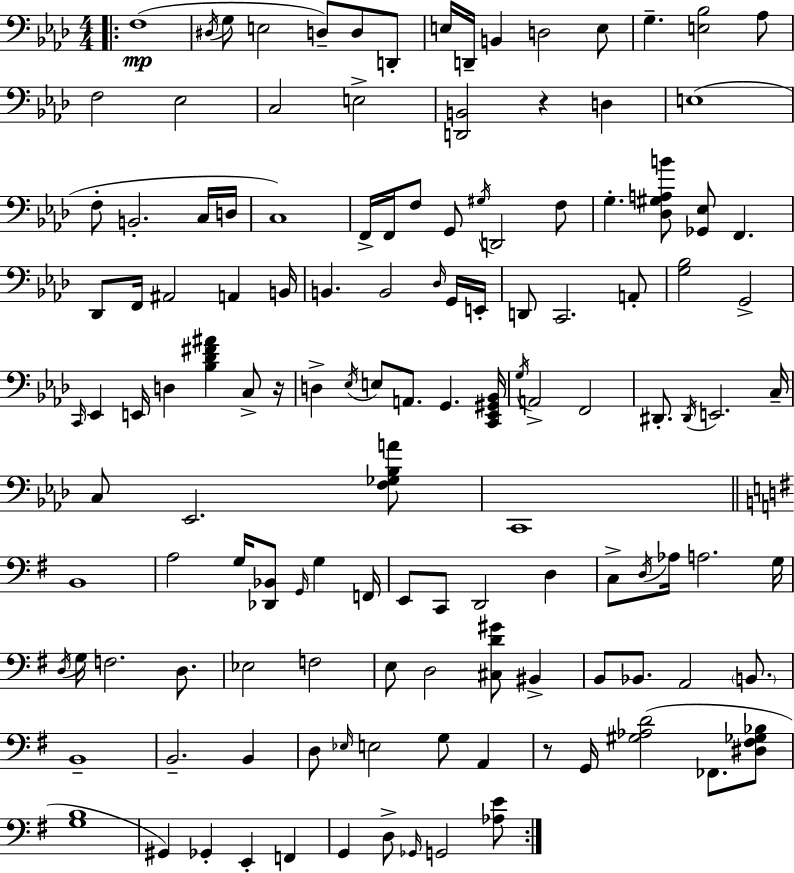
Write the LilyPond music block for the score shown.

{
  \clef bass
  \numericTimeSignature
  \time 4/4
  \key aes \major
  \repeat volta 2 { \bar ".|:" f1(\mp | \acciaccatura { dis16 } g8 e2 d8--) d8 d,8-. | e16 d,16-- b,4 d2 e8 | g4.-- <e bes>2 aes8 | \break f2 ees2 | c2 e2-> | <d, b,>2 r4 d4 | e1( | \break f8-. b,2.-. c16 d16 | c1) | f,16-> f,16 f8 g,8 \acciaccatura { gis16 } d,2 f8 | g4.-. <des gis a b'>8 <ges, ees>8 f,4. | \break des,8 f,16 ais,2 a,4 b,16 | b,4. b,2 \grace { des16 } g,16 e,16-. | d,8 c,2. a,8-. | <g bes>2 g,2-> | \break \grace { c,16 } ees,4 e,16 d4 <bes des' fis' ais'>4 c8-> r16 | d4-> \acciaccatura { ees16 } e8 a,8. g,4. <c, ees, gis, bes,>16 | \acciaccatura { g16 } a,2-> f,2 | dis,8.-. \acciaccatura { dis,16 } e,2. c16-- | \break c8 ees,2. <f ges bes a'>8 | c,1 | \bar "||" \break \key e \minor b,1 | a2 g16 <des, bes,>8 \grace { g,16 } g4 f,16 | e,8 c,8 d,2 d4 | c8-> \acciaccatura { d16 } aes16 a2. g16 | \break \acciaccatura { d16 } g16 f2. d8. | ees2 f2 | e8 d2 <cis d' gis'>8 bis,4-> | b,8 bes,8. a,2 \parenthesize b,8. | \break b,1-- | b,2.-- b,4 | d8 \grace { ees16 } e2 g8 a,4 | r8 g,16 <gis aes d'>2( fes,8. <dis fis ges bes>8 | \break <g b>1 | gis,4) ges,4-. e,4-. f,4 | g,4 d8-> \grace { ges,16 } g,2 <aes e'>8 | }
}